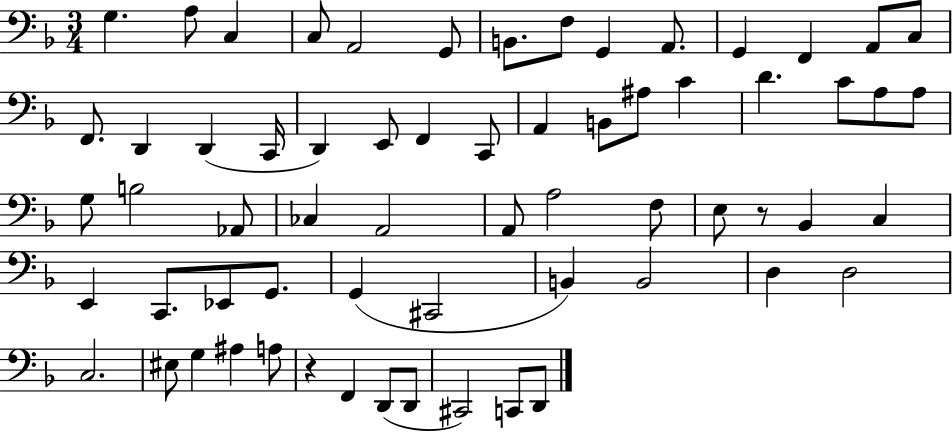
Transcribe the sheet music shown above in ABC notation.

X:1
T:
M:3/4
L:1/8
K:F clef=bass
G,3 A, C,2 | C, A,,4 G,, | =B,,3/2 F, G,,2 A,,3/2 | G,,2 F,,2 A,, C, |
F,,3/2 D,,2 (D,,2 C,,/2 | D,,2) E,, F,,2 C,, | A,,2 =B,, ^A, C2 | D3 C A, A, |
G, =B,4 _A,, | _C,2 A,,4 | A,, A,4 F, | E, z B,,2 C,2 |
E,,2 C,,3/2 _E,, G,,3/2 | (G,,2 ^C,,4 | =B,,2) =B,,4 | D,2 D,4 |
C,6 | ^E, G,2 ^A,2 =A, | z2 F,,2 (D,, D,, | ^C,,4) =C,, D,, |]